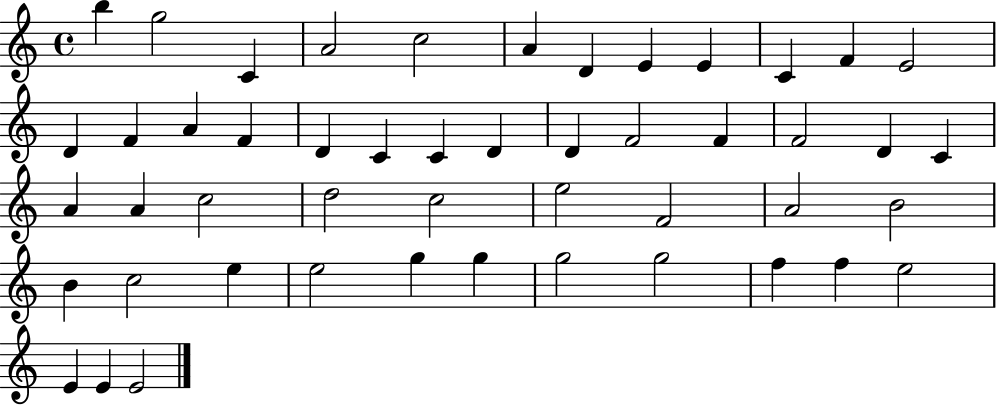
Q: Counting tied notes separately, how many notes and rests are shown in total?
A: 49